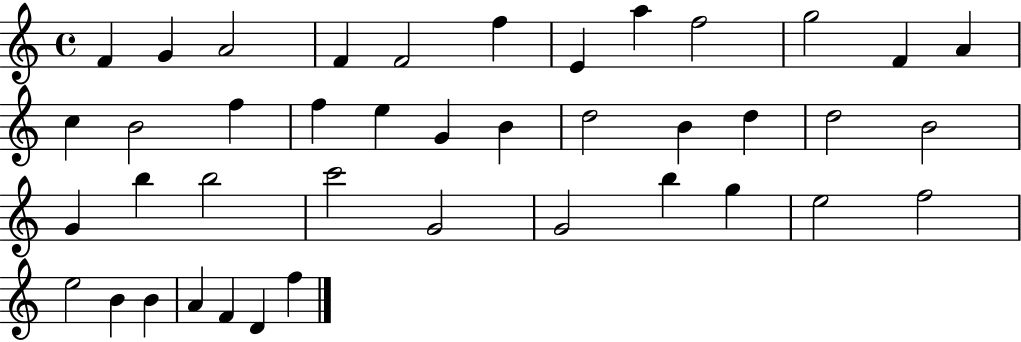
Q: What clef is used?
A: treble